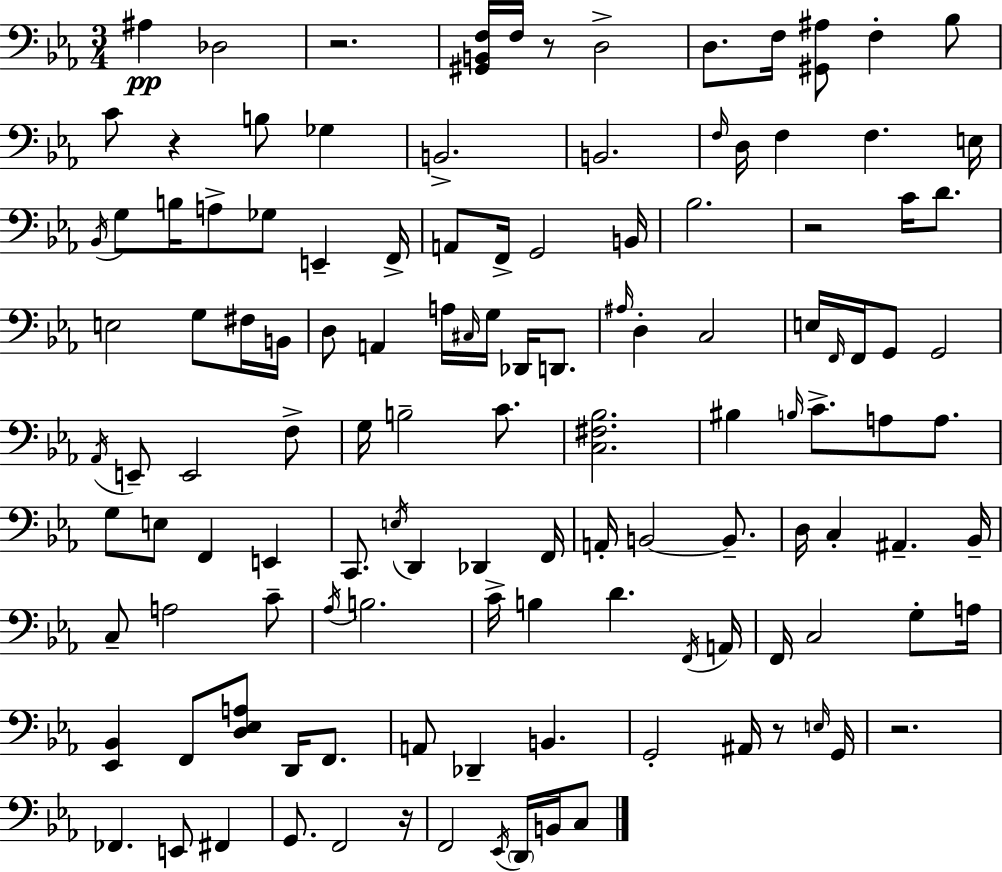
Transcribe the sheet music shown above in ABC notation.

X:1
T:
M:3/4
L:1/8
K:Eb clef=bass
!pp!^A,2 _D,4 | z6 | [^G,,=B,,F,]/2 F,/2 z !accent!D,4 | D,3/2 F,/2 [^G,,^A,] .F,2 B, |
C z2 =B, _G,2 | !accent!=B,,6 | =B,,6 | {F,/2} D,/2 F,2 F,3 =E,/2 |
{/B,,/2} G, =B,/2 !accent!=A, _G, !tenuto!=E,,2 !accent!F,,/2 | =A,, !accent!F,,/2 G,,4 =B,,/2 | B,6 | z4 C/2 D3/2 |
=E,4 G, ^F,/2 =B,,/2 | D, =A,,2 =A,/2 {^C,/2} G,/2 _D,,/2 =D,,3/2 | {^A,/2} .D,2 C,4 | =E,/2 {F,,/2} F,,/2 G,, G,,4 |
{/A,,/2} !tenuto!=E,, =E,,4 !accent!F, | G,/2 !tenuto!=B,4 C3/2 | [C,^F,B,]6 | ^B,2 {=B,/2} !accent!C3/2 =A, =A,3/2 |
G, =E, F,,2 =E,,2 | C,,3/2 {/=E,/2} D,,2 _D,,2 F,,/2 | .=A,,/2 =B,,4- !tenuto!=B,,3/2 | D,/2 .C,2 !tenuto!^A,,3 !tenuto!B,,/2 |
!tenuto!C, =A,4 !tenuto!C | {/A,/2} =B,6 | !accent!C/2 =B,2 D3 {/F,,/2} =A,,/2 | F,,/2 C,4 .G, =A,/2 |
[E,,B,,]2 F,, [D,E,=A,] D,,/2 F,,3/2 | =A,, !tenuto!_D,,2 =B,,3 | .G,,4 ^A,,/2 z {=E,/2} G,,/2 | z6 |
_F,,3 =E,, ^F,,2 | G,,3/2 F,,4 z/2 | F,,4 {/E,,/2} D,,/2 =B,,/2 C, |]